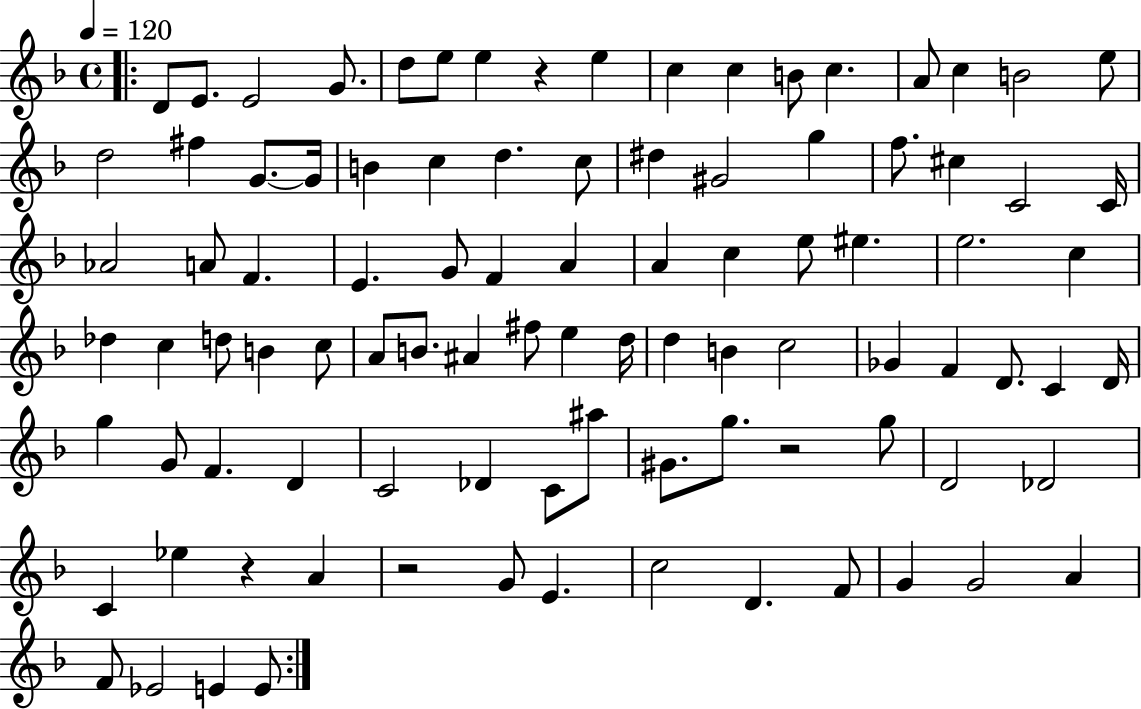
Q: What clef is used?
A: treble